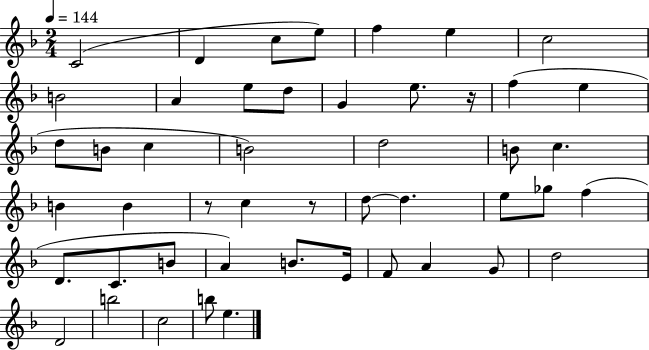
X:1
T:
M:2/4
L:1/8
Q:1/4=144
K:F
(C4 | D2 c e) | f2 e2 | c4 |
=B4 | A2 e d | G2 e3/2 z/2 | (f2 e2 |
d =B c2 | =B4) | d4 | =B c3 |
=B2 =B2 | z c2 z | d- d3 | e _g (f2 |
D3/2 C3/2 =B | A2) =B3/2 E/2 | F A2 G | d4 |
D4 | =b4 | c4 | =b e3 |]